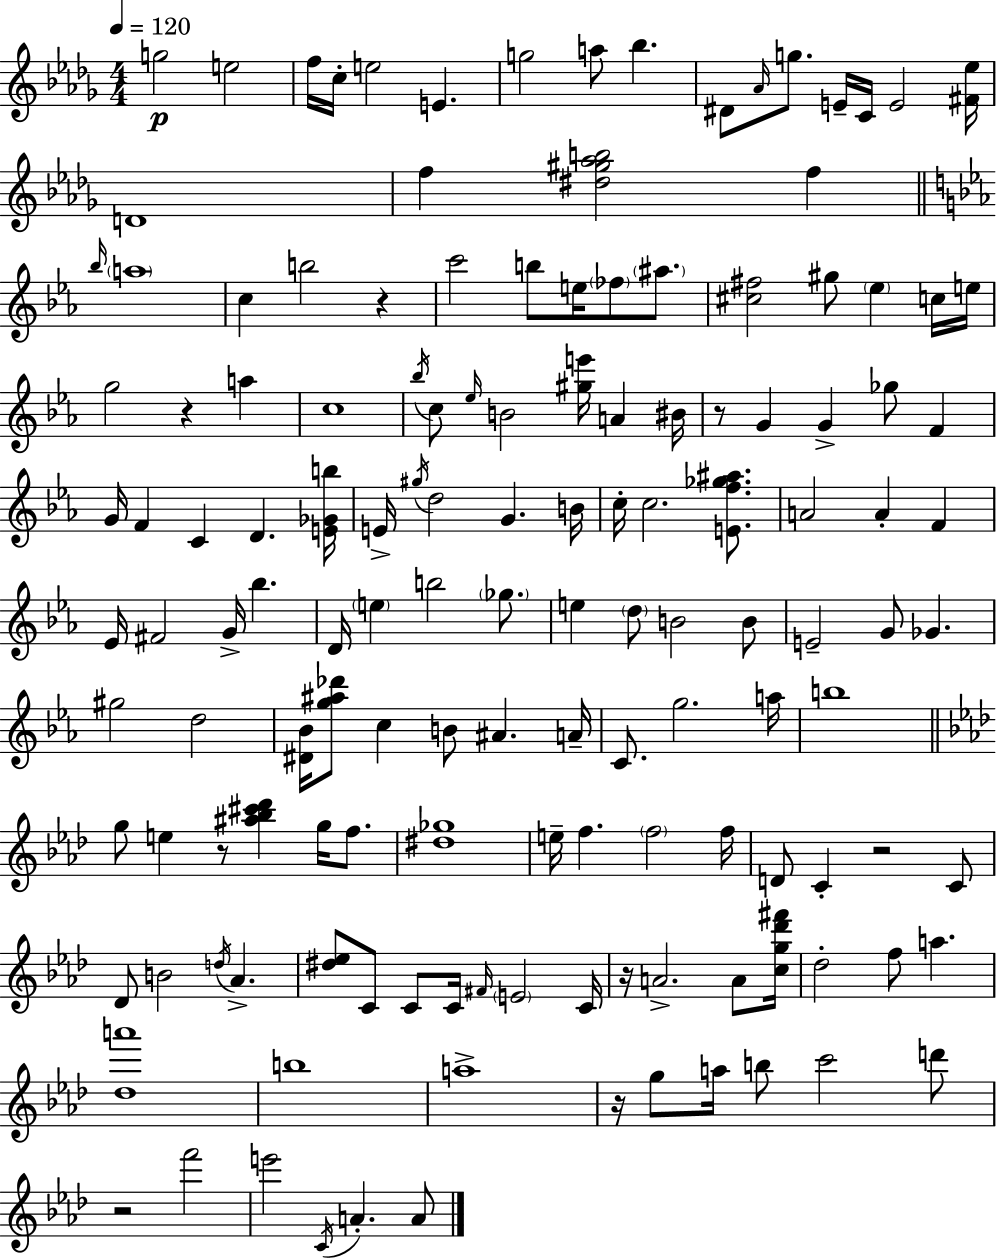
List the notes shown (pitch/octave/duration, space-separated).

G5/h E5/h F5/s C5/s E5/h E4/q. G5/h A5/e Bb5/q. D#4/e {Ab4/s} G5/e. E4/s C4/s E4/h [F#4,Eb5]/s D4/w F5/q [D#5,G#5,Ab5,B5]/h F5/q {Bb5/s} A5/w C5/q B5/h R/q C6/h B5/e E5/s Fb5/e A#5/e. [C#5,F#5]/h G#5/e Eb5/q C5/s E5/s G5/h R/q A5/q C5/w {Bb5/s} C5/e {Eb5/s} B4/h [G#5,E6]/s A4/q B#4/s R/e G4/q G4/q Gb5/e F4/q G4/s F4/q C4/q D4/q. [E4,Gb4,B5]/s E4/s {G#5/s} D5/h G4/q. B4/s C5/s C5/h. [E4,F5,Gb5,A#5]/e. A4/h A4/q F4/q Eb4/s F#4/h G4/s Bb5/q. D4/s E5/q B5/h Gb5/e. E5/q D5/e B4/h B4/e E4/h G4/e Gb4/q. G#5/h D5/h [D#4,Bb4]/s [G5,A#5,Db6]/e C5/q B4/e A#4/q. A4/s C4/e. G5/h. A5/s B5/w G5/e E5/q R/e [A#5,Bb5,C#6,Db6]/q G5/s F5/e. [D#5,Gb5]/w E5/s F5/q. F5/h F5/s D4/e C4/q R/h C4/e Db4/e B4/h {D5/s} Ab4/q. [D#5,Eb5]/e C4/e C4/e C4/s {F#4/s} E4/h C4/s R/s A4/h. A4/e [C5,G5,Db6,F#6]/s Db5/h F5/e A5/q. [Db5,A6]/w B5/w A5/w R/s G5/e A5/s B5/e C6/h D6/e R/h F6/h E6/h {C4/s} A4/q. A4/e